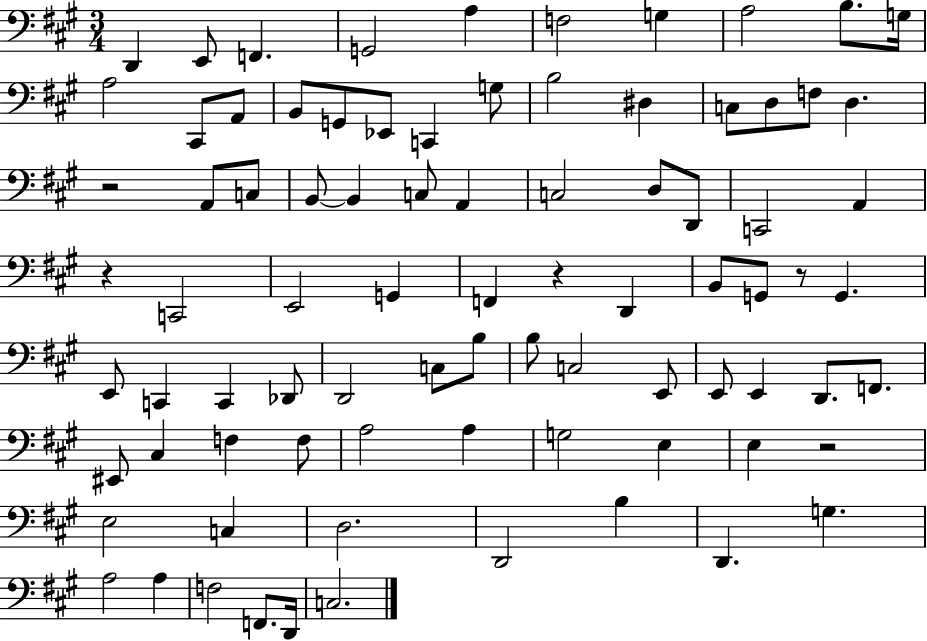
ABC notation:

X:1
T:
M:3/4
L:1/8
K:A clef=bass
D,,2 E,, =F,,3 | =G,,4 A,2 | =F,4 =G,2 | A,4 B,3/2 =G,/2 |
A,4 C,, A,, | B,, =G,, _E,, =C,,2 =G, | B,4 ^D,2 | =C, D, =F, D,3 |
z4 A,, =C, | B,,- B,,2 =C, A,,2 | =C,4 D, D,, | =C,,4 A,,2 |
z2 =C,,4 | E,,4 =G,,2 | =F,,2 z2 D,,2 | B,, =G,, z =G,,3 |
E,, =C,,2 =C,,2 _D,, | D,,4 =C, B, | B, =C,4 E,, | E,, E,,2 D,,3/2 =F,,3/2 |
^E,, C,2 =F,2 =F, | A,4 A,2 | =G,4 E,2 | E,2 z4 |
E,4 =C,2 | D,6 | D,,4 B,2 | D,,3 =G,3 |
A,4 A,2 | =F,4 =F,,3/2 D,,/2 | =C,6 |]